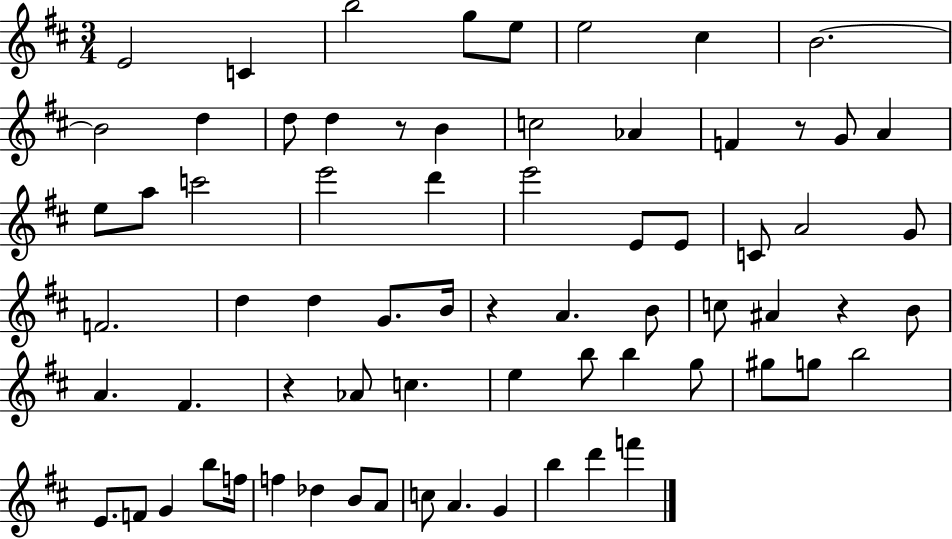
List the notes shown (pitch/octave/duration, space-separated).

E4/h C4/q B5/h G5/e E5/e E5/h C#5/q B4/h. B4/h D5/q D5/e D5/q R/e B4/q C5/h Ab4/q F4/q R/e G4/e A4/q E5/e A5/e C6/h E6/h D6/q E6/h E4/e E4/e C4/e A4/h G4/e F4/h. D5/q D5/q G4/e. B4/s R/q A4/q. B4/e C5/e A#4/q R/q B4/e A4/q. F#4/q. R/q Ab4/e C5/q. E5/q B5/e B5/q G5/e G#5/e G5/e B5/h E4/e. F4/e G4/q B5/e F5/s F5/q Db5/q B4/e A4/e C5/e A4/q. G4/q B5/q D6/q F6/q